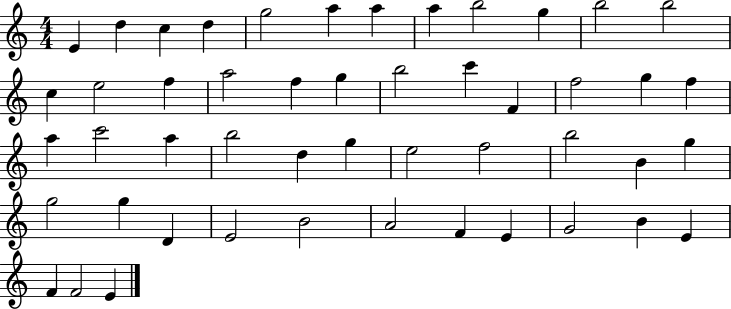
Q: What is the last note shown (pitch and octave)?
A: E4